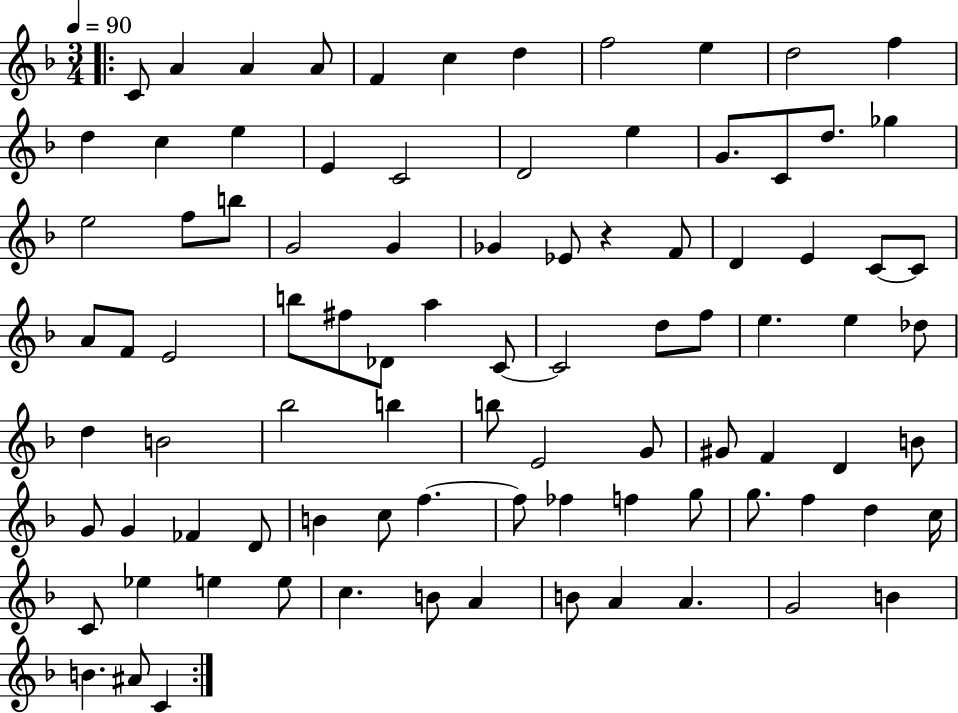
C4/e A4/q A4/q A4/e F4/q C5/q D5/q F5/h E5/q D5/h F5/q D5/q C5/q E5/q E4/q C4/h D4/h E5/q G4/e. C4/e D5/e. Gb5/q E5/h F5/e B5/e G4/h G4/q Gb4/q Eb4/e R/q F4/e D4/q E4/q C4/e C4/e A4/e F4/e E4/h B5/e F#5/e Db4/e A5/q C4/e C4/h D5/e F5/e E5/q. E5/q Db5/e D5/q B4/h Bb5/h B5/q B5/e E4/h G4/e G#4/e F4/q D4/q B4/e G4/e G4/q Fb4/q D4/e B4/q C5/e F5/q. F5/e Fb5/q F5/q G5/e G5/e. F5/q D5/q C5/s C4/e Eb5/q E5/q E5/e C5/q. B4/e A4/q B4/e A4/q A4/q. G4/h B4/q B4/q. A#4/e C4/q